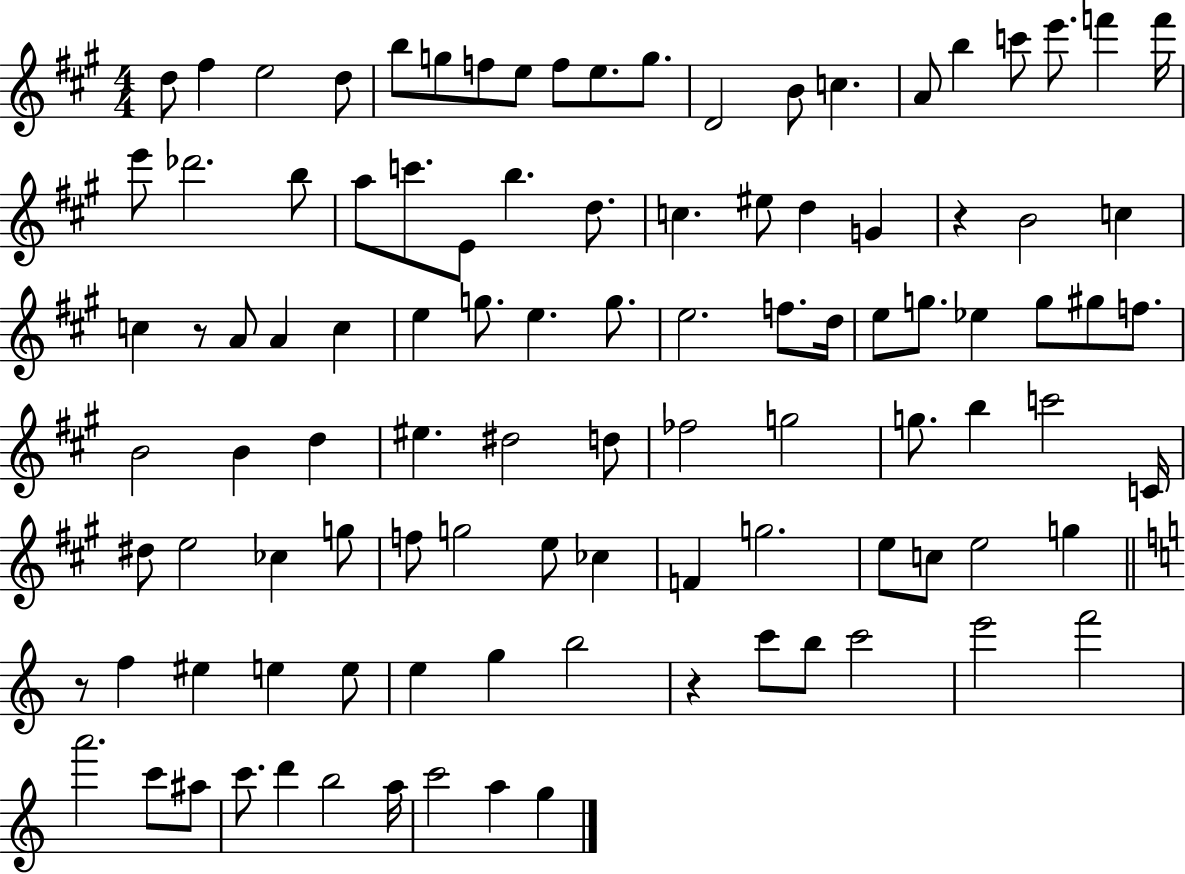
D5/e F#5/q E5/h D5/e B5/e G5/e F5/e E5/e F5/e E5/e. G5/e. D4/h B4/e C5/q. A4/e B5/q C6/e E6/e. F6/q F6/s E6/e Db6/h. B5/e A5/e C6/e. E4/e B5/q. D5/e. C5/q. E#5/e D5/q G4/q R/q B4/h C5/q C5/q R/e A4/e A4/q C5/q E5/q G5/e. E5/q. G5/e. E5/h. F5/e. D5/s E5/e G5/e. Eb5/q G5/e G#5/e F5/e. B4/h B4/q D5/q E#5/q. D#5/h D5/e Fb5/h G5/h G5/e. B5/q C6/h C4/s D#5/e E5/h Cb5/q G5/e F5/e G5/h E5/e Cb5/q F4/q G5/h. E5/e C5/e E5/h G5/q R/e F5/q E#5/q E5/q E5/e E5/q G5/q B5/h R/q C6/e B5/e C6/h E6/h F6/h A6/h. C6/e A#5/e C6/e. D6/q B5/h A5/s C6/h A5/q G5/q